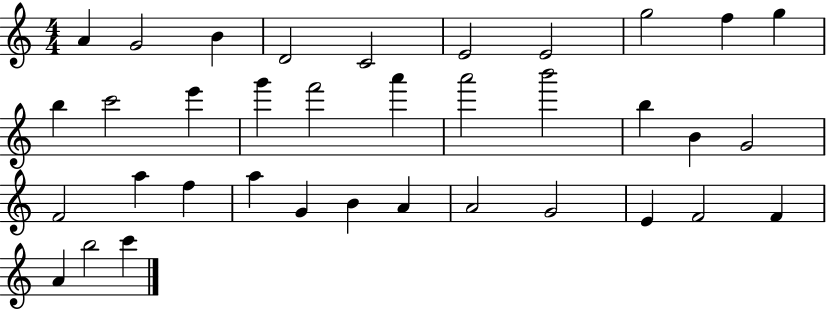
X:1
T:
M:4/4
L:1/8
K:C
A2 G4 B2 | D4 C4 | E4 E4 | g4 f2 g2 |
b2 c'4 e'2 | g'2 f'4 a'2 | a'4 b'4 | b2 B2 G4 |
F4 a2 f2 | a2 G2 B2 A2 | A4 G4 | E2 F4 F2 |
A2 b4 c'2 |]